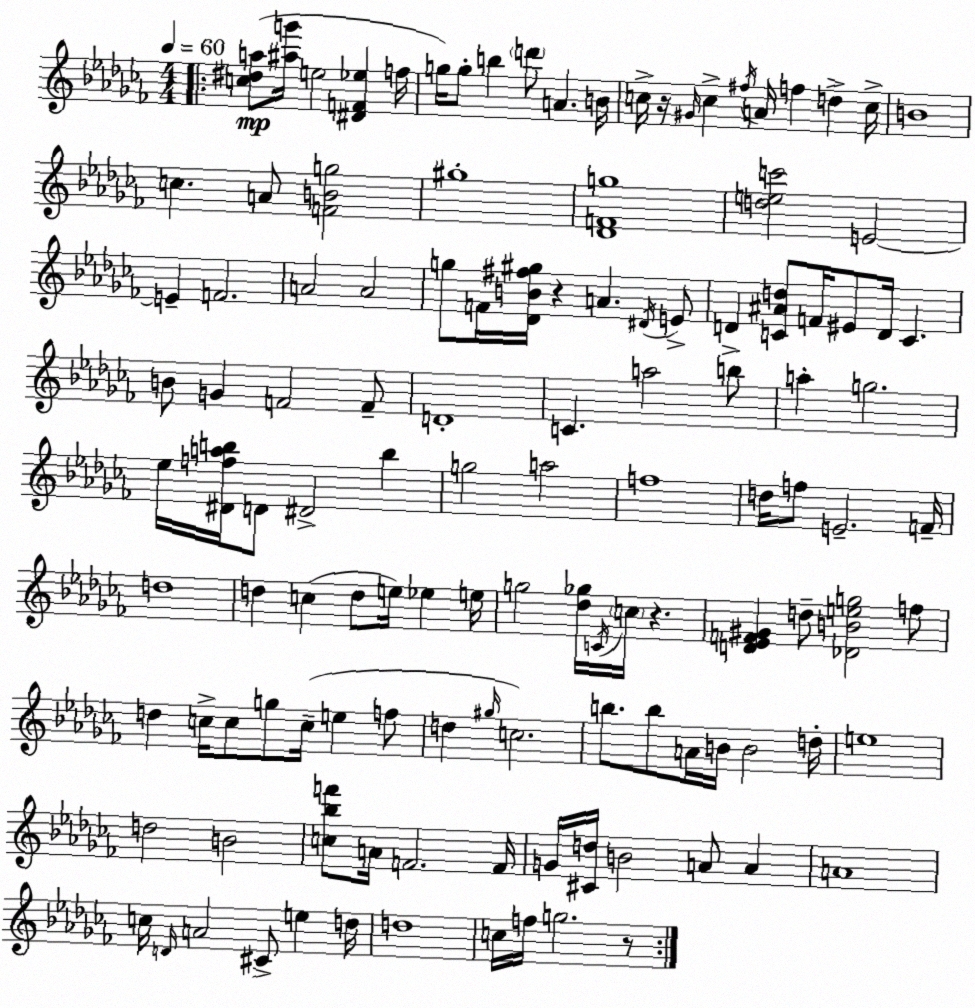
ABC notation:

X:1
T:
M:4/4
L:1/8
Q:1/4=60
K:Abm
|: (!mp![=c^d=a] [^a=g']/2 =e4 [^D=F_e]2 =f/2 | =g/2) .=g =b2 =d' =A3 =B/2 | !accent!=c/2 z/2 {^G/2} !accent!=c2 {/^f/2} =A/2 =f2 !accent!=d2 !accent!=c/2 | =B8 |
=c3 =A [=F=B=g]4 | .^g8 | [D=F=g]8 | [=d=e=c']4 =E4- |
!tenuto!=E2 =F6 | =A4 =A4 | =g =F/2 [D=B^f^g]/2 z2 =A3 {/^D/2} !accent!=E | !accent!=D2 [=C^A=d] =F/2 ^E =D/2 =C3 |
=B =G2 =F4 !tenuto!=F | .=D8 | =C3 =a4 =b | .=a2 =g6 |
e/2 [^D=f=a=b]/2 =D !accent!^D4 =b2 | =g4 =a4 | =f8 | =d/2 =f !tenuto!=E6 !tenuto!=F/2 |
=d8 | =d2 (=c2 =d =e/2) _e2 =e/2 | =g4 [d_g]/2 {/=C/2} =c/2 z3 | [=DE=F^G]2 !tenuto!=d [_D=B=e=g]4 =f |
=d2 !accent!=c/2 =c =g (!tenuto!=c/2 =e2 =f | =d2 {^g/2} =c6) | =b3/2 =b =A/2 =B/2 =B4 .=d/2 | =e8 |
=d4 =B4 | [=cb=f'] =A/2 =F6 =F/2 | =G/2 [^C=d]/2 =B4 =A =A2 | =A8 |
=c/2 {=D/2} =A4 !accent!^C =e2 =d/2 | =d8 | =c/2 =f/2 =g6 z :|